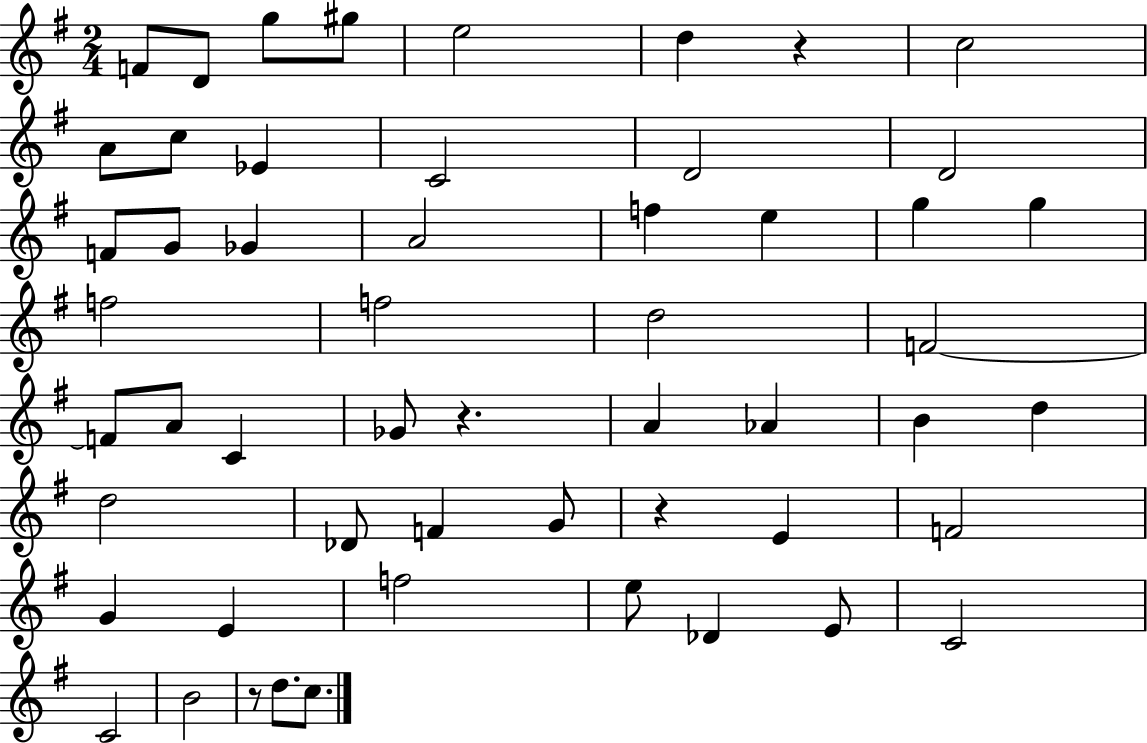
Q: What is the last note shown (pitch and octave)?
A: C5